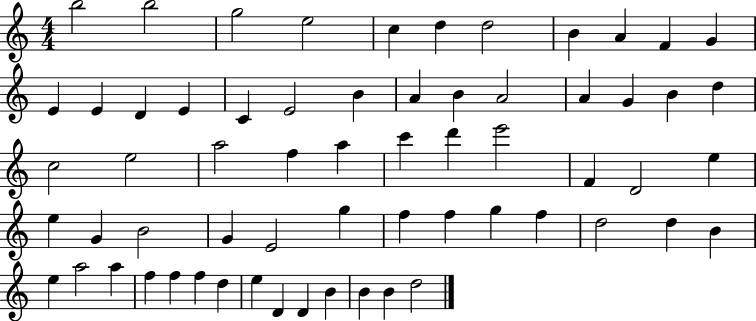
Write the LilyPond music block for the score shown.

{
  \clef treble
  \numericTimeSignature
  \time 4/4
  \key c \major
  b''2 b''2 | g''2 e''2 | c''4 d''4 d''2 | b'4 a'4 f'4 g'4 | \break e'4 e'4 d'4 e'4 | c'4 e'2 b'4 | a'4 b'4 a'2 | a'4 g'4 b'4 d''4 | \break c''2 e''2 | a''2 f''4 a''4 | c'''4 d'''4 e'''2 | f'4 d'2 e''4 | \break e''4 g'4 b'2 | g'4 e'2 g''4 | f''4 f''4 g''4 f''4 | d''2 d''4 b'4 | \break e''4 a''2 a''4 | f''4 f''4 f''4 d''4 | e''4 d'4 d'4 b'4 | b'4 b'4 d''2 | \break \bar "|."
}